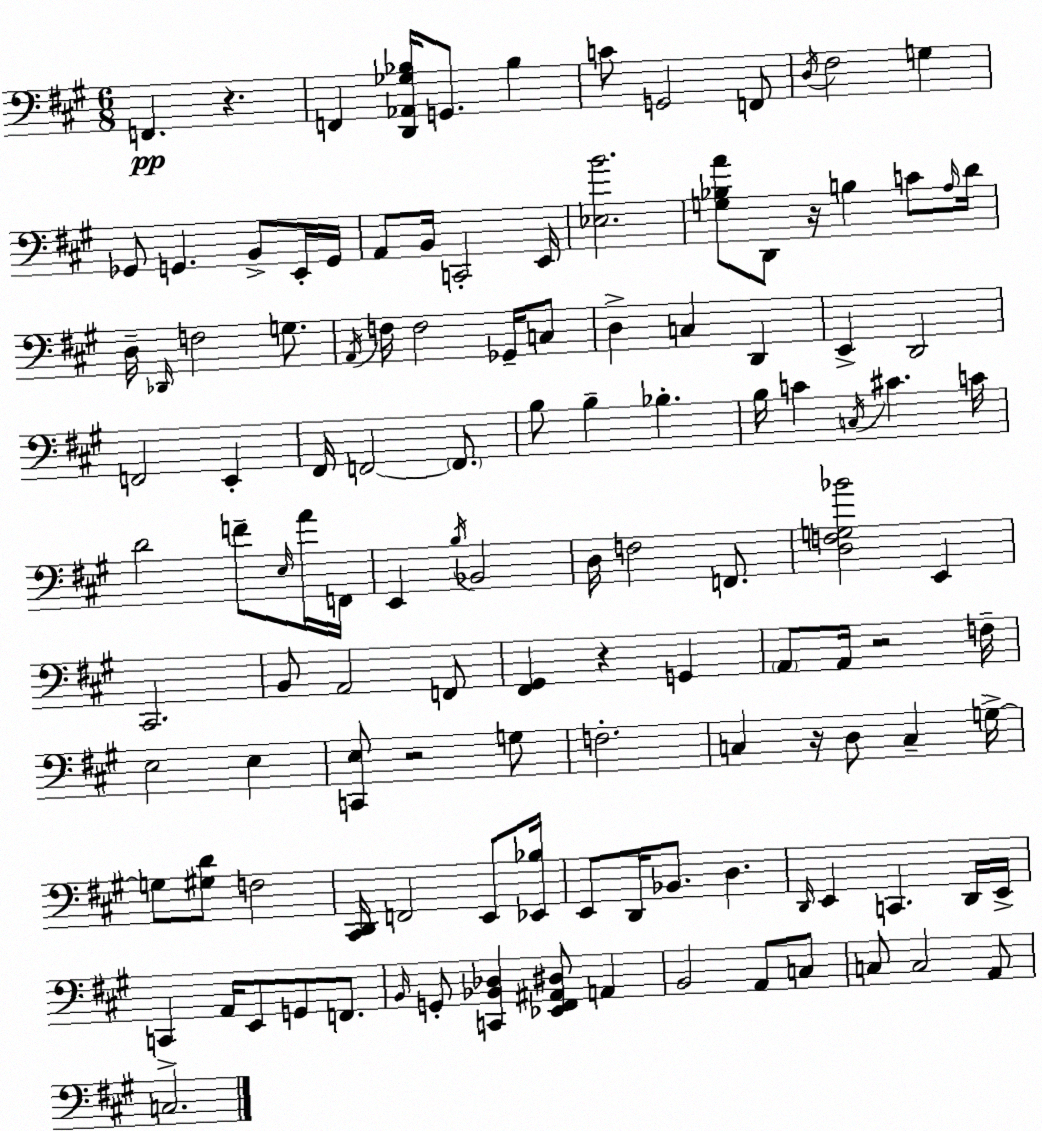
X:1
T:
M:6/8
L:1/8
K:A clef=bass
!pp!=F,,3 z3 | =F,,2 [D,,_A,,_G,_B,]/2 =G,,3/2 _B,2 | =C =G,,4 =F,, | {/D,/2} F,4 =G,2 |
_G,, =G,,3 !accent!B,, .E,,/2 =G,,/2 | A,, B,,/2 .=C,,4 E,,/2 | [_E,B]6 | [=G,_B,A] D,, z/2 =B,2 =C {A,/2} D/2 |
!tenuto!D,/2 {_D,,/2} =F,4 =G,3/2 | {/A,,/2} =F,/2 =F,4 !tenuto!_G,,/2 =C, | !accent!D,2 =C,2 D,,2 | !accent!E,,2 D,,4 |
=F,,4 .E,,2 | F,,/2 =F,,4- =F,,3/2 | B, !tenuto!B,2 ._B,3 | B,/2 =C2 {/=C,/2} ^C3 =C/2 |
D4 !tenuto!=F {E,/2} A/2 =F,,/2 | E,,2 {/B,/2} _B,,4 | D,/2 =F,4 =F,,3/2 | [D,=F,=G,_B]4 E,,2 |
C,,6 | B,, A,,4 =F,, | [F,,G,,]2 z2 =G,,2 | A,, A,,/2 z4 !tenuto!=F,/2 |
E,4 E,2 | [=C,,E,] z4 =G, | .=F,6 | =C,2 z/2 D, !tenuto!=C,2 !accent!=G,/2- |
=G, [^G,D] =F,4 | [C,,D,,]/2 =F,,4 E,, [_E,,_B,]/2 | E,, D,,/2 _B,,3/2 D,3 | {D,,/2} E,,2 =C,,3 D,,/2 !accent!E,,/2 |
!accent!=C,,2 A,,/2 E,, =G,, =F,,3/2 | {B,,/2} .=G,, [=C,,_B,,_D,]2 [_E,,F,,^A,,^D,] =A,,2 | B,,4 A,, =C, | =C, =C,4 A,, |
=C,6 |]